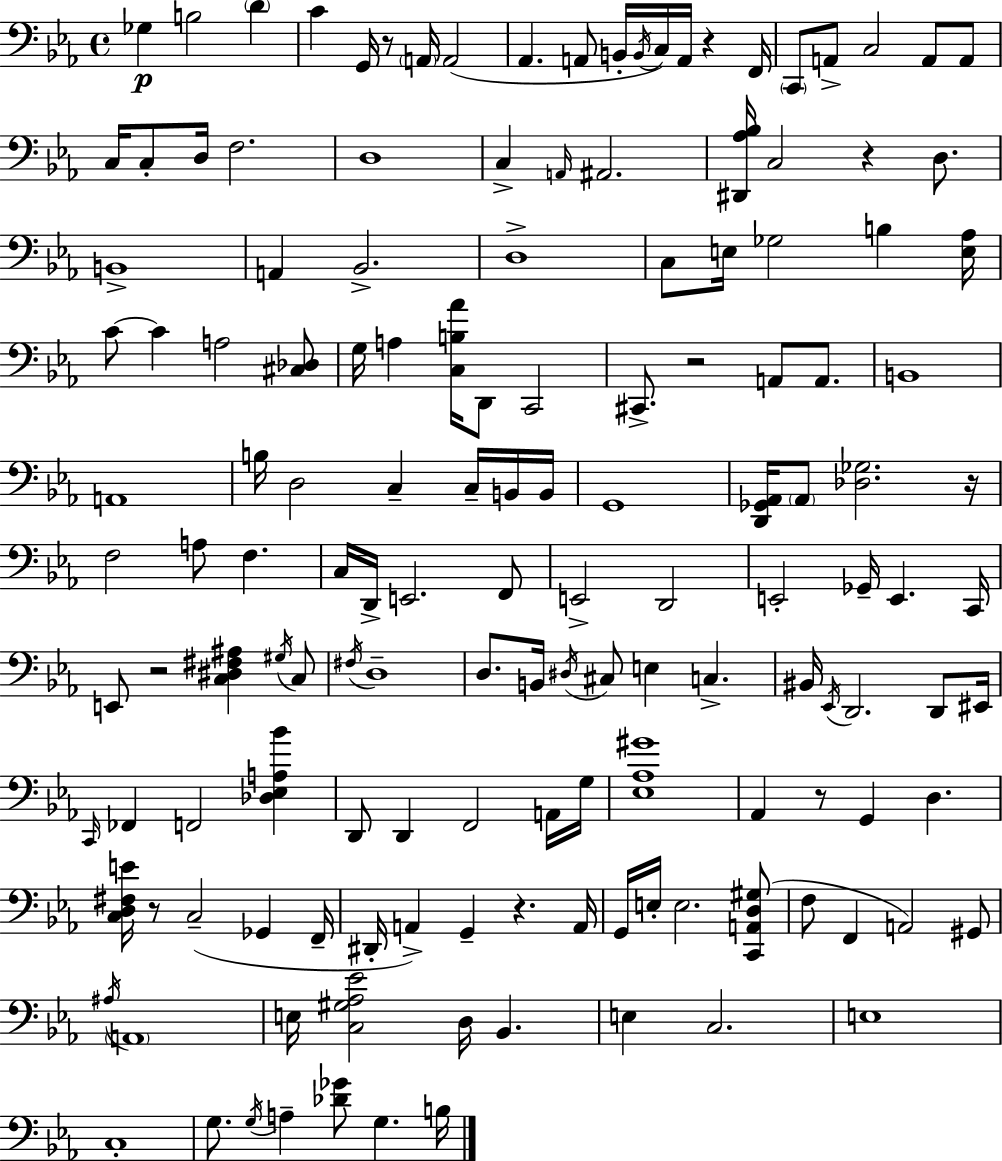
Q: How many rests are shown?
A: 9